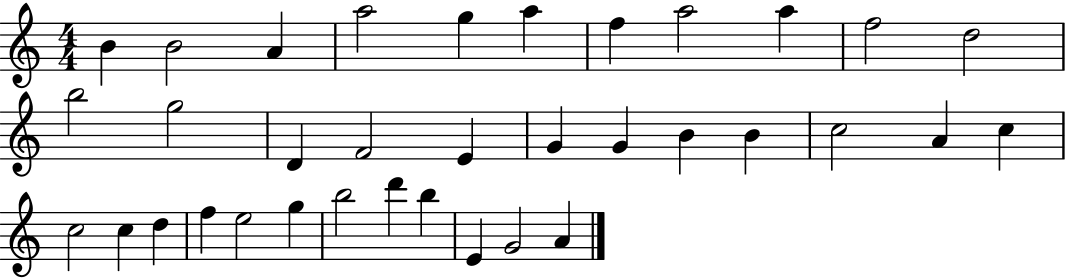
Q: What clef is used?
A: treble